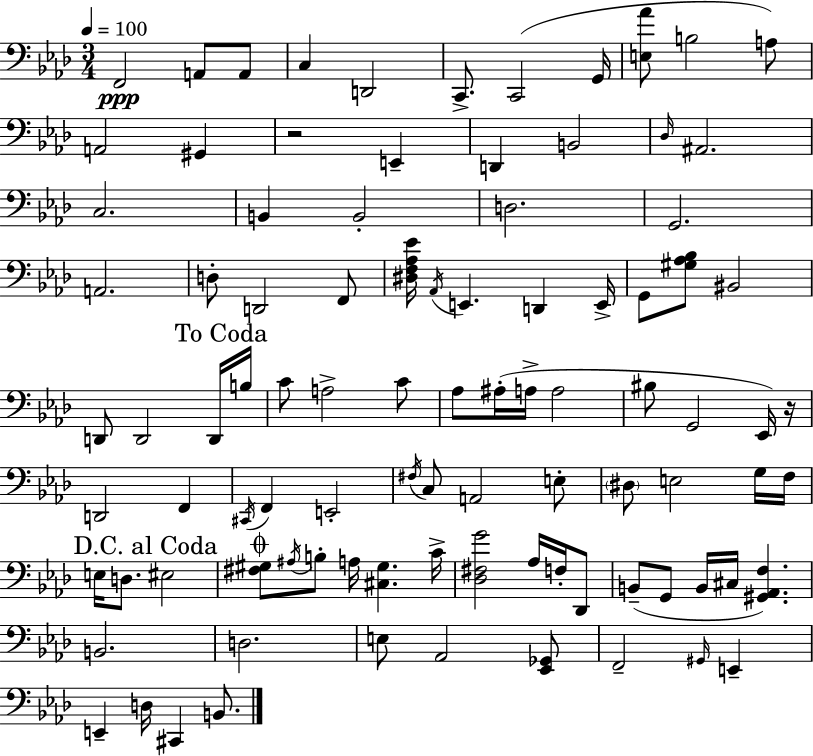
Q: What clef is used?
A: bass